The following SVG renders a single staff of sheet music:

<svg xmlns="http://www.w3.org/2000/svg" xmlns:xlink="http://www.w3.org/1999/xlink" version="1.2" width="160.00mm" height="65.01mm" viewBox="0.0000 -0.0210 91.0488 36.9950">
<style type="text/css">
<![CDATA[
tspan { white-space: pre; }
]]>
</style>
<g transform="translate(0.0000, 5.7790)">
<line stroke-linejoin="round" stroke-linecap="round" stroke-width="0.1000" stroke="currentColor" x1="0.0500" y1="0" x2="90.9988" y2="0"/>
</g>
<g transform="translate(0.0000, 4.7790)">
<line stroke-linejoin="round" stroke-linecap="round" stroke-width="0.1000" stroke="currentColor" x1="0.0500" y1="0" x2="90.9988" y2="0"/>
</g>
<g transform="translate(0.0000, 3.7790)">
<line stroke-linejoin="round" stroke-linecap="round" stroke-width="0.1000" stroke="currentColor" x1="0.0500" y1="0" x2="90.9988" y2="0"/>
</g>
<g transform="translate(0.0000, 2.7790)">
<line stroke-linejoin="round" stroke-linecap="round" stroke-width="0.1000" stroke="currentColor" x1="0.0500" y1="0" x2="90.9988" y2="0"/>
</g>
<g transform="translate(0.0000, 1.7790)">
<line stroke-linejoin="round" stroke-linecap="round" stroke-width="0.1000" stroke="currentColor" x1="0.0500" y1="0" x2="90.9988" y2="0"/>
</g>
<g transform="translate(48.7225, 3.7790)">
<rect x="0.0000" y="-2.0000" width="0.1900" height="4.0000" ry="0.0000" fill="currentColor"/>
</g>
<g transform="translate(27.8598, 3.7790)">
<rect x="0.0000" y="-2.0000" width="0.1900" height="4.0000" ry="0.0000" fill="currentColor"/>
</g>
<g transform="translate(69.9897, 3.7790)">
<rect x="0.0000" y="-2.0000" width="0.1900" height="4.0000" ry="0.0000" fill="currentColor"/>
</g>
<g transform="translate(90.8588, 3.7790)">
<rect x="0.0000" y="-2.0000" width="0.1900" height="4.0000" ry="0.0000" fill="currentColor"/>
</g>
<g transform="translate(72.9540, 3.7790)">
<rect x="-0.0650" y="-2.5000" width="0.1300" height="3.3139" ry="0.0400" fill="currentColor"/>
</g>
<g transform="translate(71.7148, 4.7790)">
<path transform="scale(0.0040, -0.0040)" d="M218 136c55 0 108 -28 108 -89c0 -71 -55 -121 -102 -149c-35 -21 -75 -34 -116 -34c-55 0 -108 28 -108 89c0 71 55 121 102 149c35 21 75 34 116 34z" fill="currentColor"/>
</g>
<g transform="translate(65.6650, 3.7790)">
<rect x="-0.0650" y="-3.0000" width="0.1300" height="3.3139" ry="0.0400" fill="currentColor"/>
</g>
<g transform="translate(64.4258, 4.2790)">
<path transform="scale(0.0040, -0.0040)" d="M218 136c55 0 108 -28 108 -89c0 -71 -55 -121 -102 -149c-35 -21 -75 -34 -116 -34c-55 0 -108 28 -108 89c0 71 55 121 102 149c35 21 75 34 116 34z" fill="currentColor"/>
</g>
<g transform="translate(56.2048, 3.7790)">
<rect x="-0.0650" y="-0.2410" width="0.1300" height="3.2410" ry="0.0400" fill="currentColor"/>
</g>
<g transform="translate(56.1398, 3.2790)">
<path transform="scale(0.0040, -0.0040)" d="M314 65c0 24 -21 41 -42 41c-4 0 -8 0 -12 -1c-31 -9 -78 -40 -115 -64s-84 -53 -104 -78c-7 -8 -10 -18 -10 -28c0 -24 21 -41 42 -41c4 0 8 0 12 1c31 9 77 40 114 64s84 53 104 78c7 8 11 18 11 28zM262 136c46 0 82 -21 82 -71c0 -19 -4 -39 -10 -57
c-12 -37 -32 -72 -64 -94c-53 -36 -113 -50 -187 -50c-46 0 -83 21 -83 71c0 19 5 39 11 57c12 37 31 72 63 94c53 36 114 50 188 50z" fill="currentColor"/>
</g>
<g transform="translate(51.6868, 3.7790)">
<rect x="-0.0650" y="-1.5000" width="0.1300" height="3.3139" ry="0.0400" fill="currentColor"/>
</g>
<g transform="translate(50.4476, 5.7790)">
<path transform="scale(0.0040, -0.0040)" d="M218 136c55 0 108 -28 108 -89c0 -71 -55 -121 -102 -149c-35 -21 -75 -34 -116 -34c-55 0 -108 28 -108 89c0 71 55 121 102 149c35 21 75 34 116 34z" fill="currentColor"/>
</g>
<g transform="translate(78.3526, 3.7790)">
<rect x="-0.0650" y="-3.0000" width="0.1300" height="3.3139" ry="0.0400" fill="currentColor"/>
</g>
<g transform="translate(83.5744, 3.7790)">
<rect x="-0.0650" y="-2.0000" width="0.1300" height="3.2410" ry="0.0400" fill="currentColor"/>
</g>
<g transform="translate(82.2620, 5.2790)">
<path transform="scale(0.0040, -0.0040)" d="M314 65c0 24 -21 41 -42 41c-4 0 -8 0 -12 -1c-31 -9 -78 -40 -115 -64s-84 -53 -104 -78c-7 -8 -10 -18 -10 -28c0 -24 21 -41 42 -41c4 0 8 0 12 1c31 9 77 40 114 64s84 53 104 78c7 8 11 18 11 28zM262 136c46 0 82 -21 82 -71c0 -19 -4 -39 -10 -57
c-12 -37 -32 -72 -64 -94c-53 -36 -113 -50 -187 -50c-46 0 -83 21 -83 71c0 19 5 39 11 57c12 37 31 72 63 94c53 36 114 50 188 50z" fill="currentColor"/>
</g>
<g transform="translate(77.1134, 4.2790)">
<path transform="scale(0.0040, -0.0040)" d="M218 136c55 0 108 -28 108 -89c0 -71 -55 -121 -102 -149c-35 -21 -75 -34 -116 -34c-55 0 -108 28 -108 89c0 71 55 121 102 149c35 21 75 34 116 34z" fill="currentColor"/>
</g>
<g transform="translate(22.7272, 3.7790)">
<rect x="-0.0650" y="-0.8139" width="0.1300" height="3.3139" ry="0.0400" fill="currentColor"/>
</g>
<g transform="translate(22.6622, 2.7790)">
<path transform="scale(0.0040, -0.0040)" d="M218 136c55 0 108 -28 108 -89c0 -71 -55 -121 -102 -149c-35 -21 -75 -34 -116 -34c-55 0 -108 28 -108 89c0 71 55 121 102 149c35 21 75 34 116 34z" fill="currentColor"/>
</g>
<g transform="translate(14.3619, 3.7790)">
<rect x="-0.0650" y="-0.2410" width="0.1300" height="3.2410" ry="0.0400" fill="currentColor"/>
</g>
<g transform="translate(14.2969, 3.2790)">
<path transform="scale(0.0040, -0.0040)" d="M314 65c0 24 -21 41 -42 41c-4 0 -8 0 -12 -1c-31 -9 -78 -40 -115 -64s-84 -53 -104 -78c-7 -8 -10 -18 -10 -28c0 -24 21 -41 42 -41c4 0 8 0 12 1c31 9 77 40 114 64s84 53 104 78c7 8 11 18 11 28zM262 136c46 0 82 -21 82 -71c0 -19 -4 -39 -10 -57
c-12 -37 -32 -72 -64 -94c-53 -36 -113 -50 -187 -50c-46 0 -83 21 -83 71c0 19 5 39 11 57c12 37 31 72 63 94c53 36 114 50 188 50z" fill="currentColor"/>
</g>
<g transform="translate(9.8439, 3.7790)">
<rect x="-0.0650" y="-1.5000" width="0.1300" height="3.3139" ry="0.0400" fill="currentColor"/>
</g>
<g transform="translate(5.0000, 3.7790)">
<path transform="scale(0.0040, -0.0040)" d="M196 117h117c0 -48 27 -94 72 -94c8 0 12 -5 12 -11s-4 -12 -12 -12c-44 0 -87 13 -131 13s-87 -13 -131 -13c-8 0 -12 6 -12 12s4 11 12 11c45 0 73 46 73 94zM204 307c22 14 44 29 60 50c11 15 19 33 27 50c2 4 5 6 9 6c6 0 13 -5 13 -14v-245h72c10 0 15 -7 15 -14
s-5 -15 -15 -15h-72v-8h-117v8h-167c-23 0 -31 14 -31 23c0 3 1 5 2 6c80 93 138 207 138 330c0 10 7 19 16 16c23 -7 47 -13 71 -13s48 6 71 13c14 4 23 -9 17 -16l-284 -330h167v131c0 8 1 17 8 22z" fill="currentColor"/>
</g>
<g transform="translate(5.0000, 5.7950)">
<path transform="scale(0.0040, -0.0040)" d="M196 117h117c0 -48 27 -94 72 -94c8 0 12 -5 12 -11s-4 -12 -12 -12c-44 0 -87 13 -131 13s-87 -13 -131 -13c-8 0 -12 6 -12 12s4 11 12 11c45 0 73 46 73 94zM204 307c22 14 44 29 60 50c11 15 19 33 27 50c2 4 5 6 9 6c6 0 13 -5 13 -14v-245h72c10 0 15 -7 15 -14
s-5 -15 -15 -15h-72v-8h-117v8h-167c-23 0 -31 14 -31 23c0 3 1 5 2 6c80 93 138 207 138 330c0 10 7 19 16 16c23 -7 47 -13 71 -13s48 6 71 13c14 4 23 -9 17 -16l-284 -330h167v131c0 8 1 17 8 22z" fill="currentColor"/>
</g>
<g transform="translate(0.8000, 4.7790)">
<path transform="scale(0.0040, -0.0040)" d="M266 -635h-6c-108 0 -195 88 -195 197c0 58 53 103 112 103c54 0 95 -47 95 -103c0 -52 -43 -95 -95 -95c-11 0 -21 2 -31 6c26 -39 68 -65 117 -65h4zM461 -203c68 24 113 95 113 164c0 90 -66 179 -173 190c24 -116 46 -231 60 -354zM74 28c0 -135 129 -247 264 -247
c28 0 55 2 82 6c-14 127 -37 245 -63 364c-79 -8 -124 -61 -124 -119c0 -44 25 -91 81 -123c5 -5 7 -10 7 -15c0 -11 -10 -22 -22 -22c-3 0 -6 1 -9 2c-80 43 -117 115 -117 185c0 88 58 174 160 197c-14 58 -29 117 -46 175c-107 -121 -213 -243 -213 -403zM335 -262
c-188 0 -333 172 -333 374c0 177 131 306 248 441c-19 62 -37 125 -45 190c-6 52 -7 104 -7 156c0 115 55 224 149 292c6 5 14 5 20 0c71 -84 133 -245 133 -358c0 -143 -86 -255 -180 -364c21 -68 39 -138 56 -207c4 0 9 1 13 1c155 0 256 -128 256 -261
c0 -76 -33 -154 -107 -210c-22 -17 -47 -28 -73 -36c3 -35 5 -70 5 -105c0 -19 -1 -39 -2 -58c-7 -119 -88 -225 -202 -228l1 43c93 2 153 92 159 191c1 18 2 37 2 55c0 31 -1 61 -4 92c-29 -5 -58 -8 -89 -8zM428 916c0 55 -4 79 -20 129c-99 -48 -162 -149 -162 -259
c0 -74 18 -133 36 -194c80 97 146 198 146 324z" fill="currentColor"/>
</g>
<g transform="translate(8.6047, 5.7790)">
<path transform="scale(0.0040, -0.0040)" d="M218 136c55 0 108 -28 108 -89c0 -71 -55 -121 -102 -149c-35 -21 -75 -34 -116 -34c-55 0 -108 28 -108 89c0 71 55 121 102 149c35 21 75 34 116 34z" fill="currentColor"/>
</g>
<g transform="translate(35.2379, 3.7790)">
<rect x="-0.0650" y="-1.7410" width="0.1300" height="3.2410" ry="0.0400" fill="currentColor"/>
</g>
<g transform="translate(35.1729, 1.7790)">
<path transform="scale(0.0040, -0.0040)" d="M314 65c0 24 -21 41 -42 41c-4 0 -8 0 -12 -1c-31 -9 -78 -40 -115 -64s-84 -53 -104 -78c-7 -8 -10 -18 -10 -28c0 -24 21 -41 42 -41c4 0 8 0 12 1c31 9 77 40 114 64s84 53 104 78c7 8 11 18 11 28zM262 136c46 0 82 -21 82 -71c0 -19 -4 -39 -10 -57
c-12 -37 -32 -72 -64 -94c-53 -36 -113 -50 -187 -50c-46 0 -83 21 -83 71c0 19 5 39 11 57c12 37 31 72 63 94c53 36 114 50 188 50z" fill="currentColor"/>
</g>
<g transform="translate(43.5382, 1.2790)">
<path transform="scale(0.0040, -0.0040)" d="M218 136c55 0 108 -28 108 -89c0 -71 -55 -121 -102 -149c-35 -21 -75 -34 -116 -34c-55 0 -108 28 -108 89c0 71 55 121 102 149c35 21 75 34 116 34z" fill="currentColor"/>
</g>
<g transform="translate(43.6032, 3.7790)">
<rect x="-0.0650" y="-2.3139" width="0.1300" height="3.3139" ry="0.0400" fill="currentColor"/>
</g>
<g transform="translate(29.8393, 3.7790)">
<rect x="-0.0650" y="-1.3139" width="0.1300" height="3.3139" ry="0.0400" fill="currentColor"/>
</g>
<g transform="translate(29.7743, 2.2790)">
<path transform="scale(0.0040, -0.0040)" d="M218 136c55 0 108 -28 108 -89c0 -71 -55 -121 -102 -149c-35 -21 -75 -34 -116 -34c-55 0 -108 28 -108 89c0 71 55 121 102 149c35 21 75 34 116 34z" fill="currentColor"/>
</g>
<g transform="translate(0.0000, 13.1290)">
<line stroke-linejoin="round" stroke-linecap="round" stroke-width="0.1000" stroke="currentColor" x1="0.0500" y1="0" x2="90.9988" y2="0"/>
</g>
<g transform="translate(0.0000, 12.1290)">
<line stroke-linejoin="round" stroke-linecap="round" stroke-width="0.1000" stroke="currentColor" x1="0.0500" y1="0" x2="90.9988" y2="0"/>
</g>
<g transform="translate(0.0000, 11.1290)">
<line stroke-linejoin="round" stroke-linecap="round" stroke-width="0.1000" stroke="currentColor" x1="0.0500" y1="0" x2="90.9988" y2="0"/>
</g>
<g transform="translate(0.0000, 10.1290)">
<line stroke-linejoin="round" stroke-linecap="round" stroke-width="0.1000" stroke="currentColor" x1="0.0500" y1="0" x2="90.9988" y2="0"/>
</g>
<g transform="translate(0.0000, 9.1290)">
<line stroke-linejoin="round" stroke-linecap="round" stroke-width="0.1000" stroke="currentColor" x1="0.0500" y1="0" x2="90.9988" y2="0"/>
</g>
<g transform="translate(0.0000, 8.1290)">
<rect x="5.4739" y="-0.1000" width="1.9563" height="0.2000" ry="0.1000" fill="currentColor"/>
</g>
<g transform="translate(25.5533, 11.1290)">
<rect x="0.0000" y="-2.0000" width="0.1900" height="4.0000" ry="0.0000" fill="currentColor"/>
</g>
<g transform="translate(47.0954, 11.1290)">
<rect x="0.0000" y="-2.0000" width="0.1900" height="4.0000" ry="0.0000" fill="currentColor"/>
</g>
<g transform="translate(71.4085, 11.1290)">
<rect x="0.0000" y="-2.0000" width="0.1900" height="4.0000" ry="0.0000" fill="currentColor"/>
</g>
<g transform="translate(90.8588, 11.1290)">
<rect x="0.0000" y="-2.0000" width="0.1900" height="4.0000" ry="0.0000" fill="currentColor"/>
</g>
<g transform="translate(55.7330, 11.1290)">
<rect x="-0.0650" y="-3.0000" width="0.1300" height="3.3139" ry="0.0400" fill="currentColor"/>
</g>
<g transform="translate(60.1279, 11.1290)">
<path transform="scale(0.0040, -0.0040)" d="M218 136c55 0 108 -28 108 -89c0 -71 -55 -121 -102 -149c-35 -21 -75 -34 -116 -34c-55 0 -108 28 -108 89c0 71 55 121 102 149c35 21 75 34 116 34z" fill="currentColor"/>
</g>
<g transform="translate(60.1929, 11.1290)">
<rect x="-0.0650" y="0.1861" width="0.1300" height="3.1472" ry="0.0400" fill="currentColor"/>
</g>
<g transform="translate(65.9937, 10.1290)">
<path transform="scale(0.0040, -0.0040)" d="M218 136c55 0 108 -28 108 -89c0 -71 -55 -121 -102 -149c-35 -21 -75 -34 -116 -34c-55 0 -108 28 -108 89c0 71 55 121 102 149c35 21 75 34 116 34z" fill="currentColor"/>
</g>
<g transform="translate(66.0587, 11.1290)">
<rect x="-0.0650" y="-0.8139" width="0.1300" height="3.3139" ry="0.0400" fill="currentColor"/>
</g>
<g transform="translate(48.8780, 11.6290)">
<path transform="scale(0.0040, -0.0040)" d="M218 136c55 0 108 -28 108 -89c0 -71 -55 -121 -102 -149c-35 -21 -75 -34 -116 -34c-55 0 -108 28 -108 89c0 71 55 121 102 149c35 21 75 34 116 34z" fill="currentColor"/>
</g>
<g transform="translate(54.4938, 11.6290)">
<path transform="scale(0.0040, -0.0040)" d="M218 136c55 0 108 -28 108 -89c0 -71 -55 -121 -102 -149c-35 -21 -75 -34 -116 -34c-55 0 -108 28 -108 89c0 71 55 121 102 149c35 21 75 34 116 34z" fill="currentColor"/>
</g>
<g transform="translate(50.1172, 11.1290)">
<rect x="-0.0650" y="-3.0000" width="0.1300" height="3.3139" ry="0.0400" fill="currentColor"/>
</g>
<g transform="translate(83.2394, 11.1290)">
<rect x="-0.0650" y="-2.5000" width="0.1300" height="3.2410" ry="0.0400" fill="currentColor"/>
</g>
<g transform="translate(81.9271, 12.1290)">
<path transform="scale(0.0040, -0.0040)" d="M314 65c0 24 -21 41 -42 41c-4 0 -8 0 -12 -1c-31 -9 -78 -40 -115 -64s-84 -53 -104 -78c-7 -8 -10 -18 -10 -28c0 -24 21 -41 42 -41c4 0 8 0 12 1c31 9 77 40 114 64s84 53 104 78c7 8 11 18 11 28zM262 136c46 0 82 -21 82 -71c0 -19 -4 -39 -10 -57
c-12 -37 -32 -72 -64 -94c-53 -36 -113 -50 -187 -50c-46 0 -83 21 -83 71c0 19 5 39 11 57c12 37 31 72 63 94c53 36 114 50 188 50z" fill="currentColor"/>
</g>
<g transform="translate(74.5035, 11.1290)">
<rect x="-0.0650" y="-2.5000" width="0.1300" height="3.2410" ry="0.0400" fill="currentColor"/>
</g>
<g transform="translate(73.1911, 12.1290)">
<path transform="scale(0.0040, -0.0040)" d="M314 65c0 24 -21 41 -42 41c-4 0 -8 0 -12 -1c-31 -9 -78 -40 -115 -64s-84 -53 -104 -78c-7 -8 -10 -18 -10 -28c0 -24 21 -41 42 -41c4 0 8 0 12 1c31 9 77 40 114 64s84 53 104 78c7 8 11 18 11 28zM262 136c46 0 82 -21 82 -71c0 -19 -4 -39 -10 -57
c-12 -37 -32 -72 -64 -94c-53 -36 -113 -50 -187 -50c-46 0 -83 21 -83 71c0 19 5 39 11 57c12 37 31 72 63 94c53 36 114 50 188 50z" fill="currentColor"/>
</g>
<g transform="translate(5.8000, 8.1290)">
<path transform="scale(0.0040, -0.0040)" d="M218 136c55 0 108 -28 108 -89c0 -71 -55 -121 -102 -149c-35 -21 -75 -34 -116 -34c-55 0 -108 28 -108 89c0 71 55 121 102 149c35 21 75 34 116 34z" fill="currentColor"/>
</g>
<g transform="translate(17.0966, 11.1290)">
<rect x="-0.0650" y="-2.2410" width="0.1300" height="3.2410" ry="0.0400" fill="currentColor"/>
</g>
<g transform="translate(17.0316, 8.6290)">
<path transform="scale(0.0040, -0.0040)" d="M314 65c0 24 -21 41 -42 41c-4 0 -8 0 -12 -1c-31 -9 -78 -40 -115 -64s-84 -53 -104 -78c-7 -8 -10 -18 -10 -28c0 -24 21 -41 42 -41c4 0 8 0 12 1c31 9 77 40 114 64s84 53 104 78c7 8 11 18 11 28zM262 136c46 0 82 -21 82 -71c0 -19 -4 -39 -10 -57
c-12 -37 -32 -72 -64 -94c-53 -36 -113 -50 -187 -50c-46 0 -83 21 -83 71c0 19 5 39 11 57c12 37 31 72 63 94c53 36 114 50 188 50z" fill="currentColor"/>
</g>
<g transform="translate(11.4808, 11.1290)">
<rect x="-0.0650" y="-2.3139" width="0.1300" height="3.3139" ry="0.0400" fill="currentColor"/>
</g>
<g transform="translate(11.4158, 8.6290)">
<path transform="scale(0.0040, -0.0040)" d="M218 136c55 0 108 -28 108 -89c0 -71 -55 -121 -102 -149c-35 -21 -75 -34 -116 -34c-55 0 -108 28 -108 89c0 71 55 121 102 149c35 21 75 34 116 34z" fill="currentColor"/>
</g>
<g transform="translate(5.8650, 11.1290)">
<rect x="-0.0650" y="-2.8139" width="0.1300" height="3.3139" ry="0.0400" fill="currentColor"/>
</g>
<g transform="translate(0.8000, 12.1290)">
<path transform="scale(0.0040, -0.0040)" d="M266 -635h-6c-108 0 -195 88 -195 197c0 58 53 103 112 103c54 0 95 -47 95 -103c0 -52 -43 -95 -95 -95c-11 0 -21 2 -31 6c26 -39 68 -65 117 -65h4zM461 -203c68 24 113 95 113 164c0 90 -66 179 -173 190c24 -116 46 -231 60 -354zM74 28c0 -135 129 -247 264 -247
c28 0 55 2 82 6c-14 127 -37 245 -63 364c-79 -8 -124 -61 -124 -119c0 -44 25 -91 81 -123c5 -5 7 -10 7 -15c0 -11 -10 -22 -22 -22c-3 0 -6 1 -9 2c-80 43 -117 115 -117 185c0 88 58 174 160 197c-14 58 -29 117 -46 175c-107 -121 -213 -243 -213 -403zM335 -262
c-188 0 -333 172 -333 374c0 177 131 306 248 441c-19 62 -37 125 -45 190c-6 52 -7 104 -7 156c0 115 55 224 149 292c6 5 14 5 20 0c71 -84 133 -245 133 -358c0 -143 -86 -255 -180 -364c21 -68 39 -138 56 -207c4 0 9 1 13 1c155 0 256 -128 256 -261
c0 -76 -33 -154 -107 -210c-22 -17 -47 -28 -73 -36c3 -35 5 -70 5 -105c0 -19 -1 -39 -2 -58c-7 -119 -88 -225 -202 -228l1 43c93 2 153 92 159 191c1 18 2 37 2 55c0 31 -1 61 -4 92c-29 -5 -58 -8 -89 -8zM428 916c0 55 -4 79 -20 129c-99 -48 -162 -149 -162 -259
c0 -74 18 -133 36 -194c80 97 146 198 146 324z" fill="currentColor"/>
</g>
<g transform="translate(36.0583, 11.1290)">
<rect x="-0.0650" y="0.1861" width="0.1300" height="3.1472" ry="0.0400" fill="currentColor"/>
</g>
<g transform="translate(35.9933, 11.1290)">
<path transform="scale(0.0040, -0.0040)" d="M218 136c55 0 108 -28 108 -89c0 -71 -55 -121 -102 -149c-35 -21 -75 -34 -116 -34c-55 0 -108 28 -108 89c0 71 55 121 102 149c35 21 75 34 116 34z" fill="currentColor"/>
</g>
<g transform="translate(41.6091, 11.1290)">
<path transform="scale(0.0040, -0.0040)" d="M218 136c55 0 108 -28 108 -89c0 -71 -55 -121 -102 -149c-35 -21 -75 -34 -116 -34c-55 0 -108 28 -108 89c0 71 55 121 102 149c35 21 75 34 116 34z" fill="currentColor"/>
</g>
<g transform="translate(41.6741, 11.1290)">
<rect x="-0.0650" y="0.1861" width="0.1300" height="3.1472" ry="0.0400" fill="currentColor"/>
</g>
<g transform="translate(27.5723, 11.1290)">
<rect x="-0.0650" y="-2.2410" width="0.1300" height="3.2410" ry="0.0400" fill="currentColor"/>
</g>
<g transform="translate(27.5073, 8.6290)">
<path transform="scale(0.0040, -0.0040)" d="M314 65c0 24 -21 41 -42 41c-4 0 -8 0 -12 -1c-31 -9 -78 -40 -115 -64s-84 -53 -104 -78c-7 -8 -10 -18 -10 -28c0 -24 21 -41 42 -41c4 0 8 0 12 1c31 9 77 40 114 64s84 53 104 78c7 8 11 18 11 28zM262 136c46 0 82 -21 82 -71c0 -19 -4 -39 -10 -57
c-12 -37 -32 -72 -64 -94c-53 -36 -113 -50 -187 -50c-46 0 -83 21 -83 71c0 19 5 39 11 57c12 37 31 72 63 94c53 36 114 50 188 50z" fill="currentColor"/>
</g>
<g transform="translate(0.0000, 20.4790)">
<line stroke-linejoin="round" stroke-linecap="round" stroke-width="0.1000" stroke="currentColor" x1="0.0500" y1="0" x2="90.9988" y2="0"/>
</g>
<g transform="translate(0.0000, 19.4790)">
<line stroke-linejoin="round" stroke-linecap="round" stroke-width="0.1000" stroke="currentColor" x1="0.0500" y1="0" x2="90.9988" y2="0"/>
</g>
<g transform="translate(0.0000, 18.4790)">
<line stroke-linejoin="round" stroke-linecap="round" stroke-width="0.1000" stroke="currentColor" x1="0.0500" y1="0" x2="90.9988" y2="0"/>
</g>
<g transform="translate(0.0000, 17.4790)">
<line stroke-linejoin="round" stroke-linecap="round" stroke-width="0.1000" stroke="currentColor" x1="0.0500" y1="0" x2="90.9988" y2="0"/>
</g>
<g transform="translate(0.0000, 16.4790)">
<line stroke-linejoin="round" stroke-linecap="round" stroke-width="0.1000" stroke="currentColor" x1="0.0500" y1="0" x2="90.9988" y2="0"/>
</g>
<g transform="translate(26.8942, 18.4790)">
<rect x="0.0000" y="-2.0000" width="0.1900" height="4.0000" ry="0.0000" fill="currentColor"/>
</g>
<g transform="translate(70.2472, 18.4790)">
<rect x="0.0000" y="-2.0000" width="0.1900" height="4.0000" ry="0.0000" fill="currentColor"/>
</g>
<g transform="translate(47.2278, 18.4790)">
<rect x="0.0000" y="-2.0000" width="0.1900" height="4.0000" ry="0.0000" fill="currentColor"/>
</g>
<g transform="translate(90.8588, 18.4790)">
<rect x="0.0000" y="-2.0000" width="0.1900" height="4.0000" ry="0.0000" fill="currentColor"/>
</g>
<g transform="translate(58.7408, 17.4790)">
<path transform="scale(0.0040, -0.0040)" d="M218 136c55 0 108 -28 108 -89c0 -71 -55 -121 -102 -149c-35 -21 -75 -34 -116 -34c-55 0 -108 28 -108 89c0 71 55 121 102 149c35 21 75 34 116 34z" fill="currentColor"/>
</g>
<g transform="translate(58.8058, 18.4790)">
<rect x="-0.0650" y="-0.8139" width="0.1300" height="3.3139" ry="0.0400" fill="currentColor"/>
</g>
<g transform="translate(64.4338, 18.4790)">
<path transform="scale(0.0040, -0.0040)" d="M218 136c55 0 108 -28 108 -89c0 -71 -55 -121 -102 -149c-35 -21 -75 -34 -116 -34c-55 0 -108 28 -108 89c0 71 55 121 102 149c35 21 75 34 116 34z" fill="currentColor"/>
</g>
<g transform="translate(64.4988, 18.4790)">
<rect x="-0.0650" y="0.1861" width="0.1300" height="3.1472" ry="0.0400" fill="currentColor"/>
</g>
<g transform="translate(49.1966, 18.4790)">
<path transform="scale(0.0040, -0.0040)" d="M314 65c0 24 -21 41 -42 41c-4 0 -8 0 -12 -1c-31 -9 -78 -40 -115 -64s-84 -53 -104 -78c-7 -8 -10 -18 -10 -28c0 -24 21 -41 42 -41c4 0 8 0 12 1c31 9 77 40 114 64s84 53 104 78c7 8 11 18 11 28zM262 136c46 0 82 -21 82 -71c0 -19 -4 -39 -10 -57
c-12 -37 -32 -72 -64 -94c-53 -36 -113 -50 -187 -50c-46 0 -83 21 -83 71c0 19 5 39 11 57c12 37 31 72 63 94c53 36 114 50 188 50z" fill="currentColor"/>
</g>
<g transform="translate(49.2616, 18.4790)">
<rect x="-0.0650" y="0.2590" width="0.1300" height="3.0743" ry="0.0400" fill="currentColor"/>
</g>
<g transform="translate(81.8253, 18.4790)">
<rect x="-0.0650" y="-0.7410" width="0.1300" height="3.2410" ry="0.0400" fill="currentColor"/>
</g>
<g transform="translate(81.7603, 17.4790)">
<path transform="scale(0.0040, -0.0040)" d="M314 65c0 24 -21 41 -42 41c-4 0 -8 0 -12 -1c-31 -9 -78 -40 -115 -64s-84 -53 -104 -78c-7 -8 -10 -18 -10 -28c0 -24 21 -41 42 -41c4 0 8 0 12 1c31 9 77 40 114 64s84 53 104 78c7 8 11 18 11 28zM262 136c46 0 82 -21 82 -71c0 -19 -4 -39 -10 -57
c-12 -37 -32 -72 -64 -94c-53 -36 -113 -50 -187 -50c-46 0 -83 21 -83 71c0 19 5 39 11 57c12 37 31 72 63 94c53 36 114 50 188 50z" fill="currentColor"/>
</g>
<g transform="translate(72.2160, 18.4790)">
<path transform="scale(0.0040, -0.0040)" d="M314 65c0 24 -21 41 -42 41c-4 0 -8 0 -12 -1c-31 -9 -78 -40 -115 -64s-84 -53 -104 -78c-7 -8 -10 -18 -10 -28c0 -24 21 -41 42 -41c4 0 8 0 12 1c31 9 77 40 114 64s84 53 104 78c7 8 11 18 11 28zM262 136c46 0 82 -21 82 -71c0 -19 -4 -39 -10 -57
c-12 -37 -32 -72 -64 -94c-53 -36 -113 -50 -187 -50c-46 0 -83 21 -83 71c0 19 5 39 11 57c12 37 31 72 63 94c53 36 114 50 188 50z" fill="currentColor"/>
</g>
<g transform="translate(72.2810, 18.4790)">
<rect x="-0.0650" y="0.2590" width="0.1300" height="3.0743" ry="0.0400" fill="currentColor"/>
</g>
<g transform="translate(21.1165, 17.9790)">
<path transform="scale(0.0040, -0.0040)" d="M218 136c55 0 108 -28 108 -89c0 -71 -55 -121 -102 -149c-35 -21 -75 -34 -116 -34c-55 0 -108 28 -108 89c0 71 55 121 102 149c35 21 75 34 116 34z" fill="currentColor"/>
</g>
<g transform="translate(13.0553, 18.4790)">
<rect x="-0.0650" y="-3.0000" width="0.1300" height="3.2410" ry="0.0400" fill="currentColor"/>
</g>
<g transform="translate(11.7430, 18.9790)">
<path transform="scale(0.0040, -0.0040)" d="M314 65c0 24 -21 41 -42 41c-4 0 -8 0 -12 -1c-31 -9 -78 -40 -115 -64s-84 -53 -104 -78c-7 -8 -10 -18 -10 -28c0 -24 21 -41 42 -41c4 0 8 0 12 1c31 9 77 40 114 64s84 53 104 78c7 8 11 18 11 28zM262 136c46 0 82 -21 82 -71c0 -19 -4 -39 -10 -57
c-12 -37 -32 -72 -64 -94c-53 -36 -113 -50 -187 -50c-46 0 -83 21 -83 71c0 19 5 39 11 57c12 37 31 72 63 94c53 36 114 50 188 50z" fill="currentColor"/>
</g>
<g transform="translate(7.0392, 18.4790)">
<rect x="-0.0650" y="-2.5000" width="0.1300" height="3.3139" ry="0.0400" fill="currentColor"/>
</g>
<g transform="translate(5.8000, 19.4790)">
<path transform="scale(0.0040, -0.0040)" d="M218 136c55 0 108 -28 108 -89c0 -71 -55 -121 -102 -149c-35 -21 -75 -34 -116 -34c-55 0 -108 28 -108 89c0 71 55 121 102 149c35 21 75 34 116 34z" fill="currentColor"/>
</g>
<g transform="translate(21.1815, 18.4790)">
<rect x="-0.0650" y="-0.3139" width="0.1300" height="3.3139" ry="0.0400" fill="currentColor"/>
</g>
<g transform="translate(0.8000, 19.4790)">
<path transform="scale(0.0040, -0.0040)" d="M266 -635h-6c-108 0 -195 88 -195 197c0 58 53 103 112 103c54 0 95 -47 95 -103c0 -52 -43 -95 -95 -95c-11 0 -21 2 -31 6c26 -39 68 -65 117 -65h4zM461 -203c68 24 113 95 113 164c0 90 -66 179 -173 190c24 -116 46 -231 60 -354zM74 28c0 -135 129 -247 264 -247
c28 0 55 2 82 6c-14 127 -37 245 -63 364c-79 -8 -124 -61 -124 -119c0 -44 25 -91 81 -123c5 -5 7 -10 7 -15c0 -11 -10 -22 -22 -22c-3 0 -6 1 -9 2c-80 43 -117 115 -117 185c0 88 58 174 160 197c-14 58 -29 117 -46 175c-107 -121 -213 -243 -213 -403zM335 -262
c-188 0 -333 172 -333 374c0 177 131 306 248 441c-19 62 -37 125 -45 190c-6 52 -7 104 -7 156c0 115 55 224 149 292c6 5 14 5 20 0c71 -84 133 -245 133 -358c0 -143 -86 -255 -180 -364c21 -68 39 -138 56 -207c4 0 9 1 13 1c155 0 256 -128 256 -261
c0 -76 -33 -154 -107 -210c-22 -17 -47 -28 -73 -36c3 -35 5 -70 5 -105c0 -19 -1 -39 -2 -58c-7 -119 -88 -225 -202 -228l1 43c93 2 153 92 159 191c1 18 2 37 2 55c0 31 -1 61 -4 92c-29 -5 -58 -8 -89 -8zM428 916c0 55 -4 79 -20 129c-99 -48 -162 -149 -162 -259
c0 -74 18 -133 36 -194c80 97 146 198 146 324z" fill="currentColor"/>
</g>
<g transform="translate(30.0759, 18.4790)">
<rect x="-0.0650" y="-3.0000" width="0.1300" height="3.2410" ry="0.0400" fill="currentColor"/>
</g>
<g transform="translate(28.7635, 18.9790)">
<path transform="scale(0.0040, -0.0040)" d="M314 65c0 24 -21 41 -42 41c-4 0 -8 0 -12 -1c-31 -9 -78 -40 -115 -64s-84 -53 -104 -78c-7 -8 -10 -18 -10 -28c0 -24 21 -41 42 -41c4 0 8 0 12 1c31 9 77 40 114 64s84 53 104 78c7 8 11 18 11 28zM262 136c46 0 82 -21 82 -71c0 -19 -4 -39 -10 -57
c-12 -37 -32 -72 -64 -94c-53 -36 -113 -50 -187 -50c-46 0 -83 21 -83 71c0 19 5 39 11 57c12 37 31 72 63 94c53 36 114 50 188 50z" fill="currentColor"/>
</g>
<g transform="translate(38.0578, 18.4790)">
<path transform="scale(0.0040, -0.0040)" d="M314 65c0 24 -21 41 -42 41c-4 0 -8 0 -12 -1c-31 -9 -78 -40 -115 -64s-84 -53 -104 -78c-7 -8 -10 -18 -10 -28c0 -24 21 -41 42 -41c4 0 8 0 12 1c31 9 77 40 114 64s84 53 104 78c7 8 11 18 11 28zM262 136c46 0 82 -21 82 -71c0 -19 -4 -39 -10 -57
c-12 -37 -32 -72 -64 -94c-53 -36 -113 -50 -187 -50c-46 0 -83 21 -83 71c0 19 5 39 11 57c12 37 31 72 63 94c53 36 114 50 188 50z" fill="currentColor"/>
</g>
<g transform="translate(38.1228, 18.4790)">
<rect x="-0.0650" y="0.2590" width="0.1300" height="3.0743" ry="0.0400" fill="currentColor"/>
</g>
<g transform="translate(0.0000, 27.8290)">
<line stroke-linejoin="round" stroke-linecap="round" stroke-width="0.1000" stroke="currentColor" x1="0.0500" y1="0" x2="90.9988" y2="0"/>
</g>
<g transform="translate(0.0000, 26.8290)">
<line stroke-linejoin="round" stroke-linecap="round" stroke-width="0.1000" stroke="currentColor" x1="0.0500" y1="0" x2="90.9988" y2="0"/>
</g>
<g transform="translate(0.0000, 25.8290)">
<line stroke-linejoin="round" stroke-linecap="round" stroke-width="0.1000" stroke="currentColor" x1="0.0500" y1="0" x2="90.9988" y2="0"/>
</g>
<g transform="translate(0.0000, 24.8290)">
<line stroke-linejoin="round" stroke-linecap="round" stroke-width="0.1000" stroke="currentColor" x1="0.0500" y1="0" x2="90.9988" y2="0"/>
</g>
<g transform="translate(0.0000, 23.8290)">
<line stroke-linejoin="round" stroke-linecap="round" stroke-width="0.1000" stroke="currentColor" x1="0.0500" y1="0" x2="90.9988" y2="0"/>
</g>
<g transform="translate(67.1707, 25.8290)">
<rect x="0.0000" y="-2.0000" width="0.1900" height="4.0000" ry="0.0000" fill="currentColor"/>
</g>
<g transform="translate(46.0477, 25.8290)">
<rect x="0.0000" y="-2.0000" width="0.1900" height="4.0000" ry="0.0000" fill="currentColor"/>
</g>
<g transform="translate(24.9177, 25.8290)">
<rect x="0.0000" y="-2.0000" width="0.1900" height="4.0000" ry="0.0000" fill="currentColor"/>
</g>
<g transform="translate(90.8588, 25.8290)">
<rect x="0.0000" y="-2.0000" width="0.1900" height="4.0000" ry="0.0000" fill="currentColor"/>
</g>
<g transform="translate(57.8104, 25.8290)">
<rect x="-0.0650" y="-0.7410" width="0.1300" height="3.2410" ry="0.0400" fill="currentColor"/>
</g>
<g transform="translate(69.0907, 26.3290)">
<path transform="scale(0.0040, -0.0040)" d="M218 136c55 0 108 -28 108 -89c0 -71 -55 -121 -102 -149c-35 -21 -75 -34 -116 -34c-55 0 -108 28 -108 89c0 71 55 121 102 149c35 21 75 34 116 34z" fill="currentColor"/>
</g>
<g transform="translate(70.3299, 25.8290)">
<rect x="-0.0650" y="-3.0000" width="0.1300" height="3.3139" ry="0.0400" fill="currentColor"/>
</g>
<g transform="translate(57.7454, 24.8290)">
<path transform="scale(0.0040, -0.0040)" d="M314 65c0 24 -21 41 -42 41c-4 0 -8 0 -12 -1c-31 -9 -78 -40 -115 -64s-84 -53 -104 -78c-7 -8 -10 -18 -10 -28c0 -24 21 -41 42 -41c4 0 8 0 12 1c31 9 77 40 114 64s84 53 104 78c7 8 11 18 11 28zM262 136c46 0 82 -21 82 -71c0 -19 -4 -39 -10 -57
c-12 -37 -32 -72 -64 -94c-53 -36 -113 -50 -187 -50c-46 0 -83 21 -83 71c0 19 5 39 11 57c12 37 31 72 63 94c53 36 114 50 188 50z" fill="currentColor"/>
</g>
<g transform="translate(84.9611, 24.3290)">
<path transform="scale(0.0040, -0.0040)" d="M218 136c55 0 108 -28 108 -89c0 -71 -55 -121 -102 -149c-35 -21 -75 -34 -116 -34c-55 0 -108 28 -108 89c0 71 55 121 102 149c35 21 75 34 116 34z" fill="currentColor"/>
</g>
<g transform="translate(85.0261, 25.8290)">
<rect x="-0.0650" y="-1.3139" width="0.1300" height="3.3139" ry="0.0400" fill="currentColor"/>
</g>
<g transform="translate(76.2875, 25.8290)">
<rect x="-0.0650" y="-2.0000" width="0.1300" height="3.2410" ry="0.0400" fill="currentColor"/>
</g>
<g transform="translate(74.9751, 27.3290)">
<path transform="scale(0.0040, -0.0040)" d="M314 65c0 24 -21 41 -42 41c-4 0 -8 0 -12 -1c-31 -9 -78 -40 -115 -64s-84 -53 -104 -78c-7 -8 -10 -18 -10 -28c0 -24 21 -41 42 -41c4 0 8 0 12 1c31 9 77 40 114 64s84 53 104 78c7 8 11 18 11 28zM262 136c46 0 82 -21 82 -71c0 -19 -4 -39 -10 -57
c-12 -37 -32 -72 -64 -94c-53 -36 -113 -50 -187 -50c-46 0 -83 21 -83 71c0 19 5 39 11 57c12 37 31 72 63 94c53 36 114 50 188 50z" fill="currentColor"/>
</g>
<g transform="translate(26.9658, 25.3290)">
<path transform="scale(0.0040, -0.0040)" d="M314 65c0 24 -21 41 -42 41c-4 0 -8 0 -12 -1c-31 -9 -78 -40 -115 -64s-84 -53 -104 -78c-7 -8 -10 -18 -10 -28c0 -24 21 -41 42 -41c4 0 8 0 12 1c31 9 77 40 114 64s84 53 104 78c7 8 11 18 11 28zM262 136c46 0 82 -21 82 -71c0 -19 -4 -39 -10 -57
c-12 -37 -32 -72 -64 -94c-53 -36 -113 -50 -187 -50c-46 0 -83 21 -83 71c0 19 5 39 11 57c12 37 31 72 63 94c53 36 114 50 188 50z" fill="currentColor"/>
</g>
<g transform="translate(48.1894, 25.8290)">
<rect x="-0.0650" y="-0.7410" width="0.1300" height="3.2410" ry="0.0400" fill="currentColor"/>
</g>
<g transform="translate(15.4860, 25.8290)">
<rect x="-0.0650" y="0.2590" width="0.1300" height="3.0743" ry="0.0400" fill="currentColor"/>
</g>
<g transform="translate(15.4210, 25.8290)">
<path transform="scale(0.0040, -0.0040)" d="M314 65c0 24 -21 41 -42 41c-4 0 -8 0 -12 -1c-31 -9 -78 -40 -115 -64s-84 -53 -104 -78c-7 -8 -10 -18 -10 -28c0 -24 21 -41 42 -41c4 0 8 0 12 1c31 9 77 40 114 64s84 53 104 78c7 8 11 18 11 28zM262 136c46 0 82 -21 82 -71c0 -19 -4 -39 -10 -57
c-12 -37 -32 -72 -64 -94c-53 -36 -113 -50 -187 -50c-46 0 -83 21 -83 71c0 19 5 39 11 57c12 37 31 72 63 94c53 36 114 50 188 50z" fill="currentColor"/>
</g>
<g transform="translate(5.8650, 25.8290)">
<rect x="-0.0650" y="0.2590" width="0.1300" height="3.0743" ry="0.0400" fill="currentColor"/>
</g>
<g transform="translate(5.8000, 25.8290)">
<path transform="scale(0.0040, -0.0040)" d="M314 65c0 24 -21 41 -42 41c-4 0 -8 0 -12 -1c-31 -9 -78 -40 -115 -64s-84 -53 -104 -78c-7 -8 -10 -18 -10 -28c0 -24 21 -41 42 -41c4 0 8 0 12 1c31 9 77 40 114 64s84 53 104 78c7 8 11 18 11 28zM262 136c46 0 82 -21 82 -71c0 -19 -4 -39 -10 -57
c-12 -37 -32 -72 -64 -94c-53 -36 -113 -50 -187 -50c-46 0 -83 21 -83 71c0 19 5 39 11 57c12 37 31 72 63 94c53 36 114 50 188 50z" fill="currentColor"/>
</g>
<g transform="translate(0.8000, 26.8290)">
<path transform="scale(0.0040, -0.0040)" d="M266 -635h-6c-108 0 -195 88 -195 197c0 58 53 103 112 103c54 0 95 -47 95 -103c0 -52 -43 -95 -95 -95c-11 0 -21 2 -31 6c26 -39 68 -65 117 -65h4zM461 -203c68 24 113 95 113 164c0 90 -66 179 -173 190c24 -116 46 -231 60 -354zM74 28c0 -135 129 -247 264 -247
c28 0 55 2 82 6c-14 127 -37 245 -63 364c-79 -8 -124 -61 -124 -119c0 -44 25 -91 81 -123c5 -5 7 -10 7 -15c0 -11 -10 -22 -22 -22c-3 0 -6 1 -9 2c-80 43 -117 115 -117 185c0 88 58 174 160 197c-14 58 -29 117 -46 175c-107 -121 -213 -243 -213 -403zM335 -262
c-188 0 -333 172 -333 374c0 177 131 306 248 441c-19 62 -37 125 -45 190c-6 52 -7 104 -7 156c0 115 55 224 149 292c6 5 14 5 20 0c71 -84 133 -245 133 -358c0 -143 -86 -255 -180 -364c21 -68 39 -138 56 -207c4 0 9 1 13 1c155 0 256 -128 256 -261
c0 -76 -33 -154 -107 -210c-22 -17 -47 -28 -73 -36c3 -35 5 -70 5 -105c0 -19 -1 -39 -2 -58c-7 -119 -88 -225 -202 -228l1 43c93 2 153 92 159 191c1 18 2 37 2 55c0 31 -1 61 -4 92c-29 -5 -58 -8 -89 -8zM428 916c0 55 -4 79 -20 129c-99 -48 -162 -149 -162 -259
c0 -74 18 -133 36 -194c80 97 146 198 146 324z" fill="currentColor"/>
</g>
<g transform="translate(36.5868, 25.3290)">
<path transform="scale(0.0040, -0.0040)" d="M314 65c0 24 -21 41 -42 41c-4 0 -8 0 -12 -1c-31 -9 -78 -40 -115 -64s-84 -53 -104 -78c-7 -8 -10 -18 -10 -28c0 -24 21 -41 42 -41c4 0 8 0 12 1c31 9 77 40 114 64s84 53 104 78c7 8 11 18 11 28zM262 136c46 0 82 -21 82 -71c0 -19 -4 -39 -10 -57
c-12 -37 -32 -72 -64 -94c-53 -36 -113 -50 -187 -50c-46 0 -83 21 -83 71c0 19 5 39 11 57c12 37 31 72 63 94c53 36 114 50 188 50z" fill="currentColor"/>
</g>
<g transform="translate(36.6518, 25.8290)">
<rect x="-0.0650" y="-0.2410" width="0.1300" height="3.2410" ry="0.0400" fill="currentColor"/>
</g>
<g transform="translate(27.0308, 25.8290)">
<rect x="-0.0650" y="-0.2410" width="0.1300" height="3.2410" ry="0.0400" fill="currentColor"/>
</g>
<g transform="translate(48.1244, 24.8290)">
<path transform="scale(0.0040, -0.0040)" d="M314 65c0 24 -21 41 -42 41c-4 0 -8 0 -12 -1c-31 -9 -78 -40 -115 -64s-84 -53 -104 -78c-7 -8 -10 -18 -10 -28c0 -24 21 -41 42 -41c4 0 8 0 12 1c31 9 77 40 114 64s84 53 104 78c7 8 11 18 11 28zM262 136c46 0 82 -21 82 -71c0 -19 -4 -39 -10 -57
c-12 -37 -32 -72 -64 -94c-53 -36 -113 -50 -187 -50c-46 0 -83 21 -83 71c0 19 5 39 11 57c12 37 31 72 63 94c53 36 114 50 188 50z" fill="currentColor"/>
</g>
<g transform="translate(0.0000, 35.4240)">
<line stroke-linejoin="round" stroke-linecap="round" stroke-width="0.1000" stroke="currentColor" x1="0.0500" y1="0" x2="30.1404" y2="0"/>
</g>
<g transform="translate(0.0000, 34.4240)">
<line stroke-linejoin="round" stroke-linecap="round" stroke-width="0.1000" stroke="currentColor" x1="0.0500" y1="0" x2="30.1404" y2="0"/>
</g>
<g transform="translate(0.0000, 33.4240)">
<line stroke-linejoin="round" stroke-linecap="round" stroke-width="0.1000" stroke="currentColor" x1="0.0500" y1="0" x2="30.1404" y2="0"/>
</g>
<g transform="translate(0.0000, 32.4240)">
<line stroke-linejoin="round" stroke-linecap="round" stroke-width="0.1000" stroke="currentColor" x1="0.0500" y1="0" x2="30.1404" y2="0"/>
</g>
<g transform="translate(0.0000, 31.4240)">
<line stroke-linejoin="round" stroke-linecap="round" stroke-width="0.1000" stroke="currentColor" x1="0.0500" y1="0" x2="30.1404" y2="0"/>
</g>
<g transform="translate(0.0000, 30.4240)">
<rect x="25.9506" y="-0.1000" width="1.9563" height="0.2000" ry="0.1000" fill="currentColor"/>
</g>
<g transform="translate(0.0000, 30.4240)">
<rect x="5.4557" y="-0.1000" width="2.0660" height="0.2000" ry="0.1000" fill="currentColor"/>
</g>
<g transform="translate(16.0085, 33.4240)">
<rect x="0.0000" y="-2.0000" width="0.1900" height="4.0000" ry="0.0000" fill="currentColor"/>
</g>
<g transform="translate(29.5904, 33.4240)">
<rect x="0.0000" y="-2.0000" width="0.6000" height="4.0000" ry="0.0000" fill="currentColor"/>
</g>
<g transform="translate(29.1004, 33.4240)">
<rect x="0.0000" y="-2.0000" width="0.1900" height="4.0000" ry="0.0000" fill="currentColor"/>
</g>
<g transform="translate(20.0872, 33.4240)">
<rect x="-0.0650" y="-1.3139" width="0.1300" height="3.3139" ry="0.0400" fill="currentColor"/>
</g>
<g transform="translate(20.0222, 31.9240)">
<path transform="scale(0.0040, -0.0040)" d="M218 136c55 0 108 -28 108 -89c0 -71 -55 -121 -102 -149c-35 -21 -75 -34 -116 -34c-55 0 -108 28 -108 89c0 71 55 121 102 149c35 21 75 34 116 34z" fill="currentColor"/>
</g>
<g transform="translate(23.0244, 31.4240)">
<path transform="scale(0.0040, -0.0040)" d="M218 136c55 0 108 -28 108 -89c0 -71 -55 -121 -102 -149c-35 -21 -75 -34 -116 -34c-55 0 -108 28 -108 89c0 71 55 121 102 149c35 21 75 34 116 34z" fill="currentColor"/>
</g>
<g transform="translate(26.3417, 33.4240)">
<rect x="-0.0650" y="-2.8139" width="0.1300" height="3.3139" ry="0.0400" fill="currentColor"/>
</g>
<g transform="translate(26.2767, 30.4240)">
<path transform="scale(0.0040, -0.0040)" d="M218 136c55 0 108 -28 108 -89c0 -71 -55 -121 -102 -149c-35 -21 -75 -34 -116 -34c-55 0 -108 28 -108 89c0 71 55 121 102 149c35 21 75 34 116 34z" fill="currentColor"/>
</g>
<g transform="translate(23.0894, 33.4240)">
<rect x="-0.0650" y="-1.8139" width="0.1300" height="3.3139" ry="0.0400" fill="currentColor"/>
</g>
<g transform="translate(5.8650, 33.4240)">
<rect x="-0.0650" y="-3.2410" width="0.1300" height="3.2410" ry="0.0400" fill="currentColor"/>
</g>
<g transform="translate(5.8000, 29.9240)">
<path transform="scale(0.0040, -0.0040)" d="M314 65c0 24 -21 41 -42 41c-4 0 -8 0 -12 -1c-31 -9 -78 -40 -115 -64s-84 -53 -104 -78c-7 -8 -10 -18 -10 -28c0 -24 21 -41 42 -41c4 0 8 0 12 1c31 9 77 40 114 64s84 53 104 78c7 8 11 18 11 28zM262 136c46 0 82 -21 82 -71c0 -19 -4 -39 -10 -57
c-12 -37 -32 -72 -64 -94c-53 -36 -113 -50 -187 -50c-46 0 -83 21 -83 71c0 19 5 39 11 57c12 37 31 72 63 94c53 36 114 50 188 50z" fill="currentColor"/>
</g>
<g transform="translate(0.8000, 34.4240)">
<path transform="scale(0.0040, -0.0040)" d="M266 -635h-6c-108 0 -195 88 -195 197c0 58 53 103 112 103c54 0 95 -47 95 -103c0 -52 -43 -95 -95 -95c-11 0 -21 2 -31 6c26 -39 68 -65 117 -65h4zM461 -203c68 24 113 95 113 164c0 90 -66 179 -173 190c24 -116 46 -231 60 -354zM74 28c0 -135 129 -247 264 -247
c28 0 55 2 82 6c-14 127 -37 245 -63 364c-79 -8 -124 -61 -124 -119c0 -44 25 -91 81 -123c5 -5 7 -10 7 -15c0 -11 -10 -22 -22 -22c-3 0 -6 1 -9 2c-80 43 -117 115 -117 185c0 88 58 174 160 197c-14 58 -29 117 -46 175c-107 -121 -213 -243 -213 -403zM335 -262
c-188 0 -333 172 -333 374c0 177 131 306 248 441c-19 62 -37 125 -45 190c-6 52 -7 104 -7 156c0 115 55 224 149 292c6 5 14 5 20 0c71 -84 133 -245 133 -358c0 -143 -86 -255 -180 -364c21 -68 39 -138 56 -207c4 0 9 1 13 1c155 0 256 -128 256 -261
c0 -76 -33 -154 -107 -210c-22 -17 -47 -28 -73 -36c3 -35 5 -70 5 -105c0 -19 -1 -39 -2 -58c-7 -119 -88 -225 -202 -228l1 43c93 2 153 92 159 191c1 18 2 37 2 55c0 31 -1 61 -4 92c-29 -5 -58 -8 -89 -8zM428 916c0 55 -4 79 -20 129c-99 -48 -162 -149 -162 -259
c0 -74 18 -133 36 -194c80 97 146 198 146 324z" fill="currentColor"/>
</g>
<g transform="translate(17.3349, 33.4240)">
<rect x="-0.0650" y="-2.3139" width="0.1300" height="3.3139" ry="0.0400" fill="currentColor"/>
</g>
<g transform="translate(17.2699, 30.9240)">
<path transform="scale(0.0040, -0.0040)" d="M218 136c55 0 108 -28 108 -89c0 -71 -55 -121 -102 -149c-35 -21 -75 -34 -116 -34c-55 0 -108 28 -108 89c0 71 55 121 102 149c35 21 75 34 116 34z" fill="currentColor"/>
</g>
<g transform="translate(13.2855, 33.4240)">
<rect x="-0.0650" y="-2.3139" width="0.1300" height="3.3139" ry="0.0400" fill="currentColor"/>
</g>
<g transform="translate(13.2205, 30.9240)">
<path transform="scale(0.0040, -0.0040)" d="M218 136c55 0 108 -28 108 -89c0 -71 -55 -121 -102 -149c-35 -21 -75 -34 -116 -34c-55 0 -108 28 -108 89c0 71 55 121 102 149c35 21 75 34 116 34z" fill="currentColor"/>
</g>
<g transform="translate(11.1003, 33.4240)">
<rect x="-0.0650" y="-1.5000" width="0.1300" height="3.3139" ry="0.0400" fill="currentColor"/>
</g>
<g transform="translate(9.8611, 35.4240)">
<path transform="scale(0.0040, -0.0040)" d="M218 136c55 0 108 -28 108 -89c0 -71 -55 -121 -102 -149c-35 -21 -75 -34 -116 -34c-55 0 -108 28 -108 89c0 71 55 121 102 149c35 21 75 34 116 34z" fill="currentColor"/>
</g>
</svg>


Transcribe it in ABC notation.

X:1
T:
M:4/4
L:1/8
K:C
E2 c4 d2 | e2 f4 g2 | E2 c4 A2 | G2 A2 F4 |
a2 g2 g4 | g4 B2 B2 | A2 A2 B2 d2 | G4 G4 |
G2 A4 c2 | A4 B4 | B4 d2 B2 | B4 d4 |
B4 B4 | c4 c4 | d4 d4 | A2 F4 e2 |
b4 E2 g2 | g2 e2 f2 a2 |]